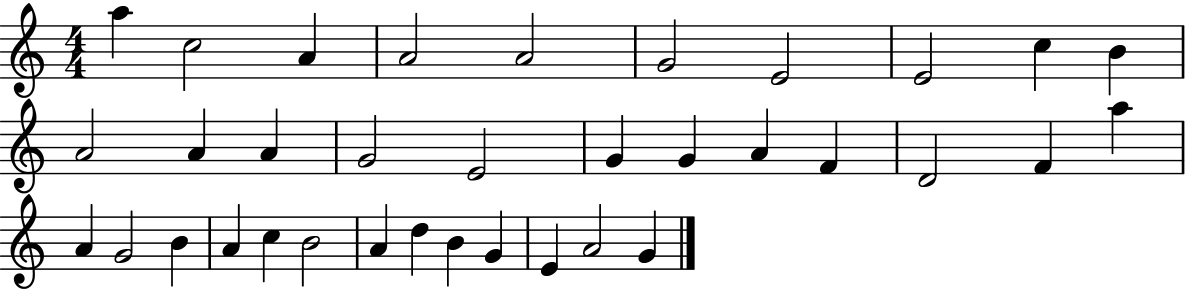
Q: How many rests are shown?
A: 0